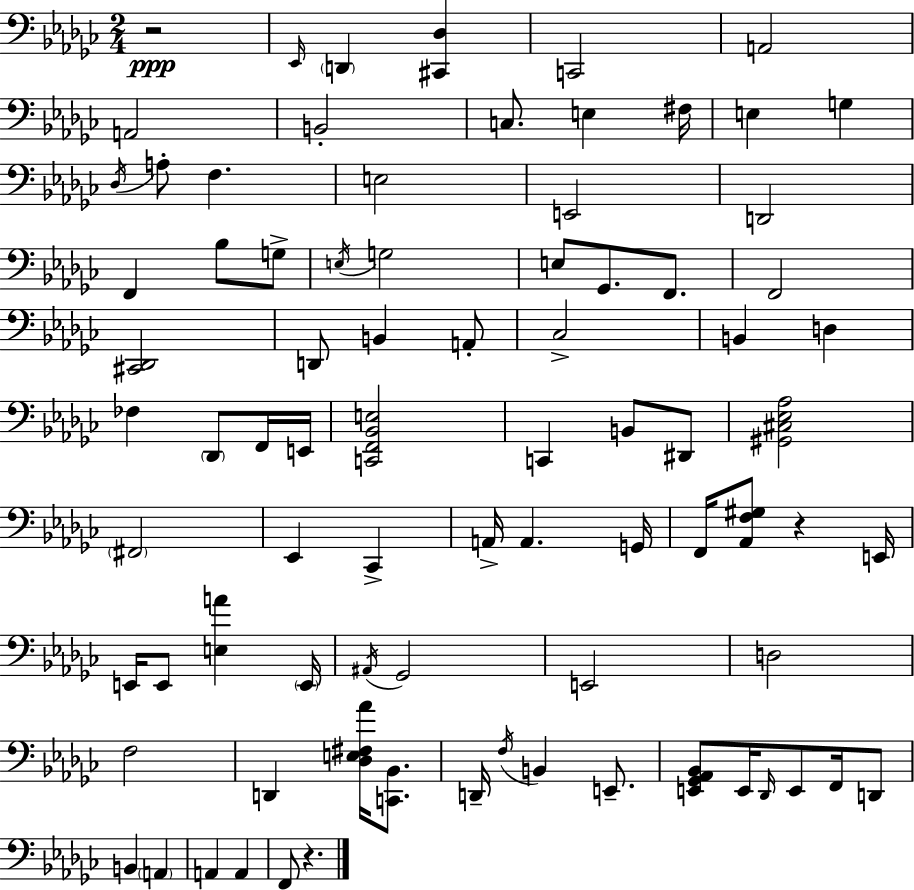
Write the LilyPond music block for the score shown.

{
  \clef bass
  \numericTimeSignature
  \time 2/4
  \key ees \minor
  r2\ppp | \grace { ees,16 } \parenthesize d,4 <cis, des>4 | c,2 | a,2 | \break a,2 | b,2-. | c8. e4 fis16 | e4 g4 | \break \acciaccatura { des16 } a8-. f4. | e2 | e,2 | d,2 | \break f,4 bes8 g8-> | \acciaccatura { e16 } g2 | e8 ges,8. f,8. | f,2 | \break <cis, des,>2 | d,8 b,4 a,8-. | ces2-> | b,4 d4 | \break fes4 \parenthesize des,8 f,16 e,16 | <c, f, bes, e>2 | c,4 b,8 dis,8 | <gis, cis ees aes>2 | \break \parenthesize fis,2 | ees,4 ces,4-> | a,16-> a,4. g,16 | f,16 <aes, f gis>8 r4 e,16 | \break e,16 e,8 <e a'>4 \parenthesize e,16 | \acciaccatura { ais,16 } ges,2 | e,2 | d2 | \break f2 | d,4 <des e fis aes'>16 <c, bes,>8. | d,16-- \acciaccatura { f16 } b,4 e,8.-- | <e, ges, aes, bes,>8 e,16 \grace { des,16 } e,8 f,16 d,8 | \break b,4 \parenthesize a,4 | a,4 a,4 | f,8 r4. | \bar "|."
}